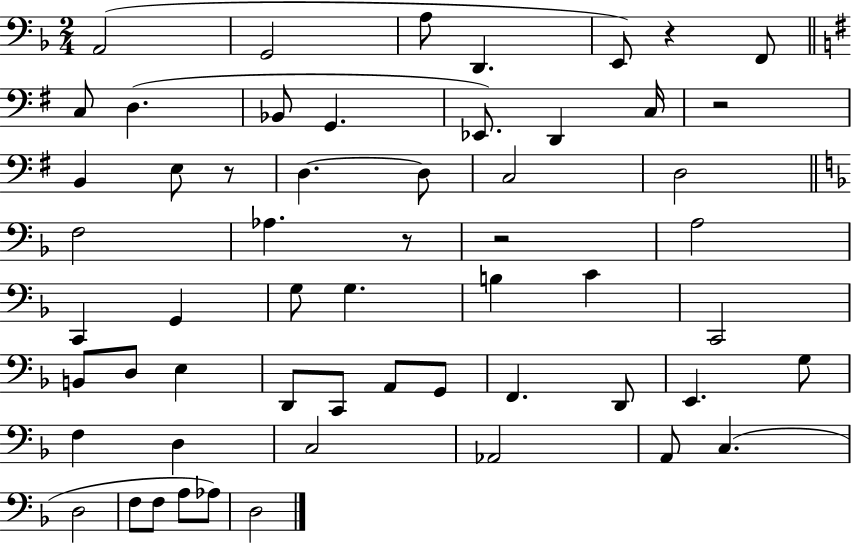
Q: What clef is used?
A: bass